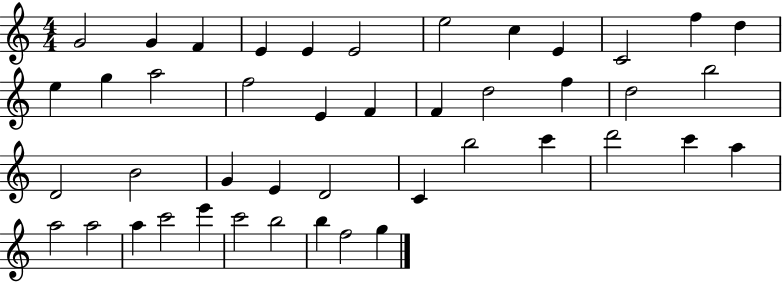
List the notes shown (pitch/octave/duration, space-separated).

G4/h G4/q F4/q E4/q E4/q E4/h E5/h C5/q E4/q C4/h F5/q D5/q E5/q G5/q A5/h F5/h E4/q F4/q F4/q D5/h F5/q D5/h B5/h D4/h B4/h G4/q E4/q D4/h C4/q B5/h C6/q D6/h C6/q A5/q A5/h A5/h A5/q C6/h E6/q C6/h B5/h B5/q F5/h G5/q